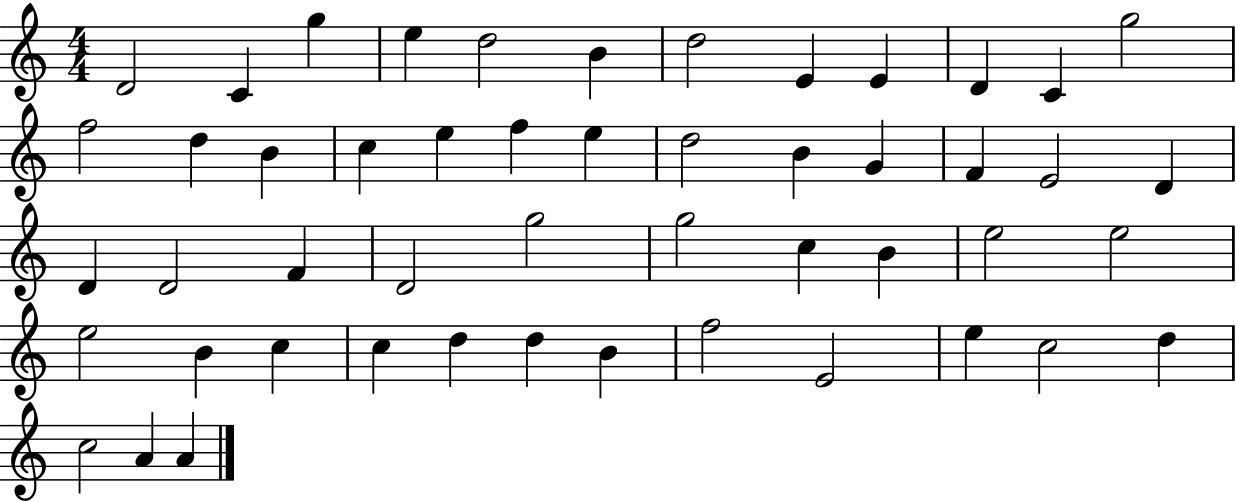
{
  \clef treble
  \numericTimeSignature
  \time 4/4
  \key c \major
  d'2 c'4 g''4 | e''4 d''2 b'4 | d''2 e'4 e'4 | d'4 c'4 g''2 | \break f''2 d''4 b'4 | c''4 e''4 f''4 e''4 | d''2 b'4 g'4 | f'4 e'2 d'4 | \break d'4 d'2 f'4 | d'2 g''2 | g''2 c''4 b'4 | e''2 e''2 | \break e''2 b'4 c''4 | c''4 d''4 d''4 b'4 | f''2 e'2 | e''4 c''2 d''4 | \break c''2 a'4 a'4 | \bar "|."
}